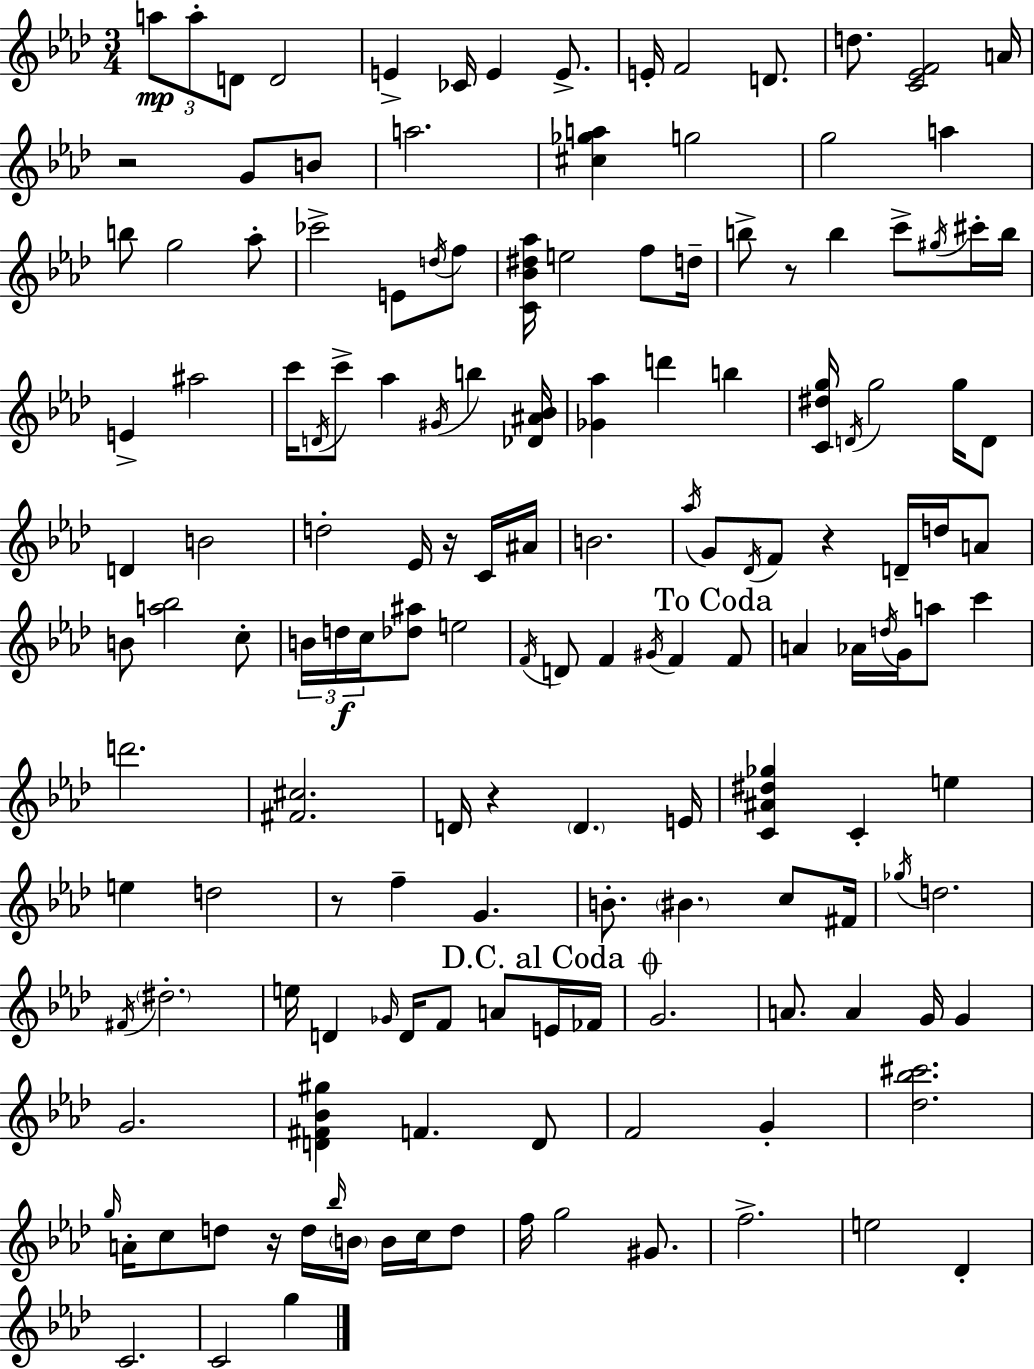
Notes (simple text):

3(A5/e A5/e D4/e) D4/h E4/q Cb4/s E4/q E4/e. E4/s F4/h D4/e. D5/e. [C4,Eb4,F4]/h A4/s R/h G4/e B4/e A5/h. [C#5,Gb5,A5]/q G5/h G5/h A5/q B5/e G5/h Ab5/e Cb6/h E4/e {D5/s} F5/e [C4,Bb4,D#5,Ab5]/s E5/h F5/e D5/s B5/e R/e B5/q C6/e {G#5/s} C#6/s B5/s E4/q A#5/h C6/s {D4/s} C6/e Ab5/q {G#4/s} B5/q [Db4,A#4,Bb4]/s [Gb4,Ab5]/q D6/q B5/q [C4,D#5,G5]/s {D4/s} G5/h G5/s D4/e D4/q B4/h D5/h Eb4/s R/s C4/s A#4/s B4/h. {Ab5/s} G4/e {Db4/s} F4/e R/q D4/s D5/s A4/e B4/e [A5,Bb5]/h C5/e 3(B4/s D5/s C5/s) [Db5,A#5]/e E5/h {F4/s} D4/e F4/q {G#4/s} F4/q F4/e A4/q Ab4/s {D5/s} G4/s A5/e C6/q D6/h. [F#4,C#5]/h. D4/s R/q D4/q. E4/s [C4,A#4,D#5,Gb5]/q C4/q E5/q E5/q D5/h R/e F5/q G4/q. B4/e. B#4/q. C5/e F#4/s {Gb5/s} D5/h. {F#4/s} D#5/h. E5/s D4/q {Gb4/s} D4/s F4/e A4/e E4/s Fb4/s G4/h. A4/e. A4/q G4/s G4/q G4/h. [D4,F#4,Bb4,G#5]/q F4/q. D4/e F4/h G4/q [Db5,Bb5,C#6]/h. {G5/s} A4/s C5/e D5/e R/s D5/s {Bb5/s} B4/s B4/s C5/s D5/e F5/s G5/h G#4/e. F5/h. E5/h Db4/q C4/h. C4/h G5/q